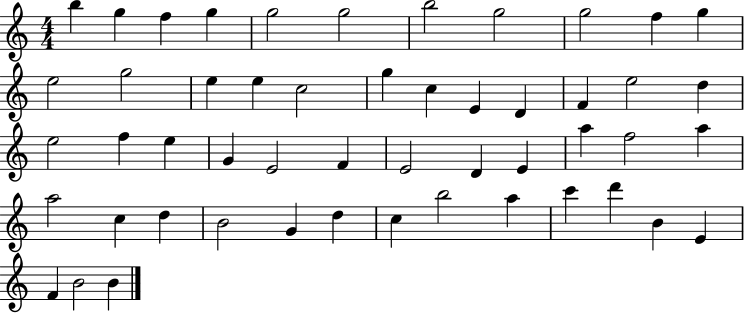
B5/q G5/q F5/q G5/q G5/h G5/h B5/h G5/h G5/h F5/q G5/q E5/h G5/h E5/q E5/q C5/h G5/q C5/q E4/q D4/q F4/q E5/h D5/q E5/h F5/q E5/q G4/q E4/h F4/q E4/h D4/q E4/q A5/q F5/h A5/q A5/h C5/q D5/q B4/h G4/q D5/q C5/q B5/h A5/q C6/q D6/q B4/q E4/q F4/q B4/h B4/q